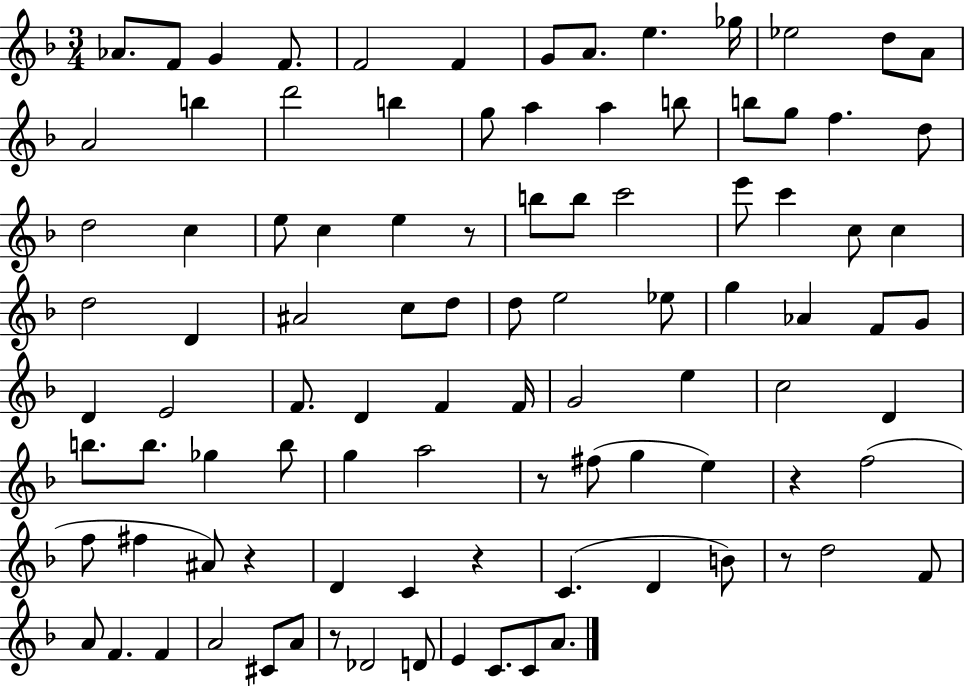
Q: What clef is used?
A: treble